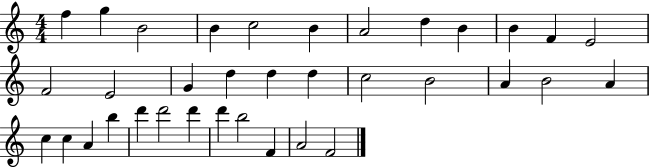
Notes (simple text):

F5/q G5/q B4/h B4/q C5/h B4/q A4/h D5/q B4/q B4/q F4/q E4/h F4/h E4/h G4/q D5/q D5/q D5/q C5/h B4/h A4/q B4/h A4/q C5/q C5/q A4/q B5/q D6/q D6/h D6/q D6/q B5/h F4/q A4/h F4/h